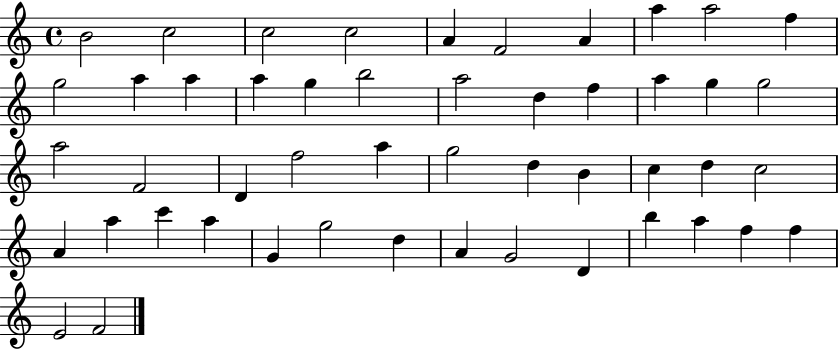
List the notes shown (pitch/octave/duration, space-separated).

B4/h C5/h C5/h C5/h A4/q F4/h A4/q A5/q A5/h F5/q G5/h A5/q A5/q A5/q G5/q B5/h A5/h D5/q F5/q A5/q G5/q G5/h A5/h F4/h D4/q F5/h A5/q G5/h D5/q B4/q C5/q D5/q C5/h A4/q A5/q C6/q A5/q G4/q G5/h D5/q A4/q G4/h D4/q B5/q A5/q F5/q F5/q E4/h F4/h